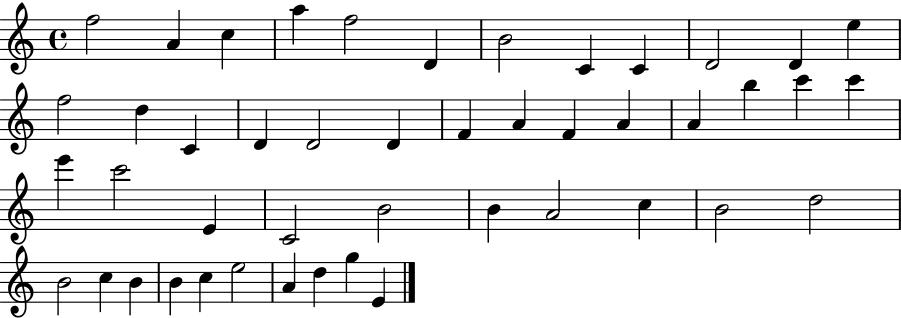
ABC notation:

X:1
T:
M:C
L:1/8
K:C
f4 A2 c2 | a2 f4 D2 | B4 C2 C2 | D4 D2 e2 |
f4 d2 C2 | D2 D4 D2 | F2 A2 F2 A2 | A2 b2 c'2 c'2 |
e'2 c'4 E2 | C4 B4 | B2 A4 c2 | B4 d4 |
B4 c2 B2 | B2 c2 e4 | A2 d2 g2 E2 |]